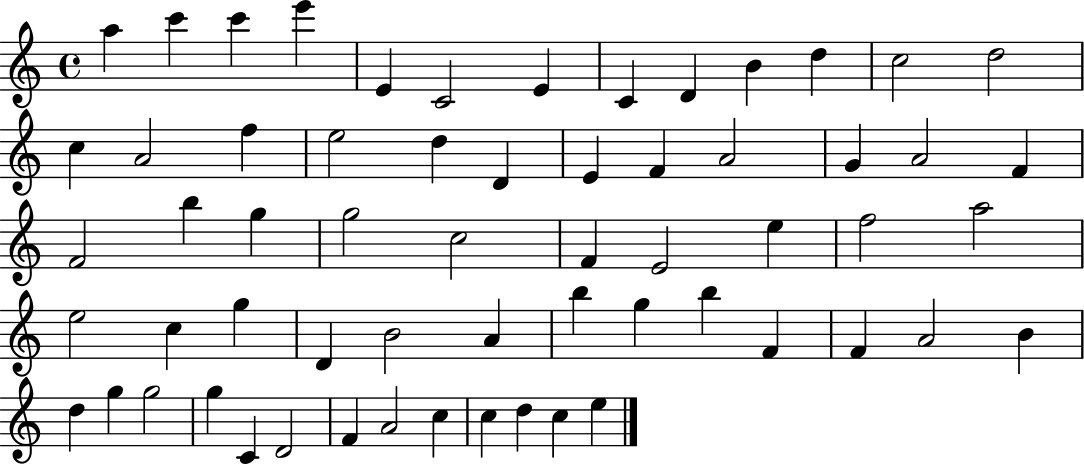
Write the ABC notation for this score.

X:1
T:
M:C
L:1/8
K:C
a2 c'2 c'2 e'2 | E2 C4 E2 | C2 D2 B2 d2 | c4 d4 |
c2 A4 f2 | e4 d2 D2 | E2 F2 A4 | G2 A4 F2 |
F4 b2 g2 | g4 c4 | F2 E4 e2 | f4 a4 |
e4 c2 g2 | D2 B4 A2 | b2 g2 b2 F2 | F2 A4 B2 |
d2 g2 g4 | g2 C2 D4 | F2 A4 c2 | c2 d2 c2 e2 |]